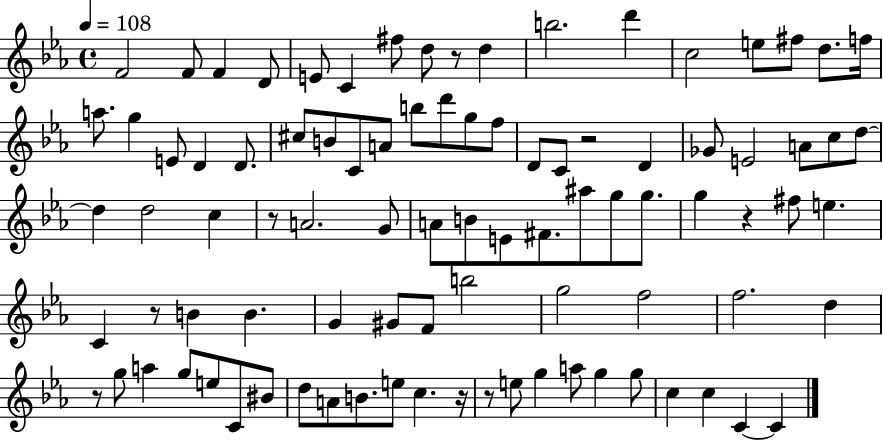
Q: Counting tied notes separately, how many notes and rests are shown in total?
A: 91